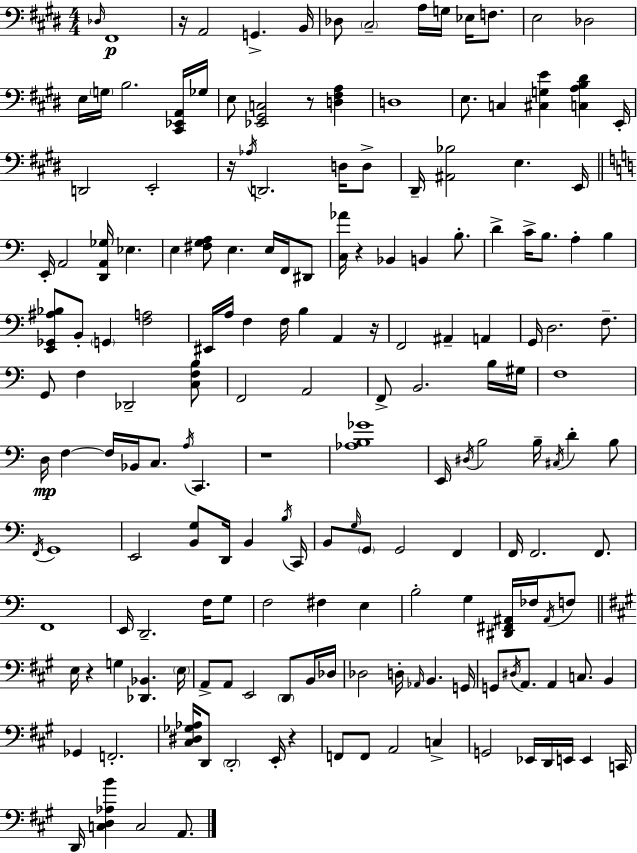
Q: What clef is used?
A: bass